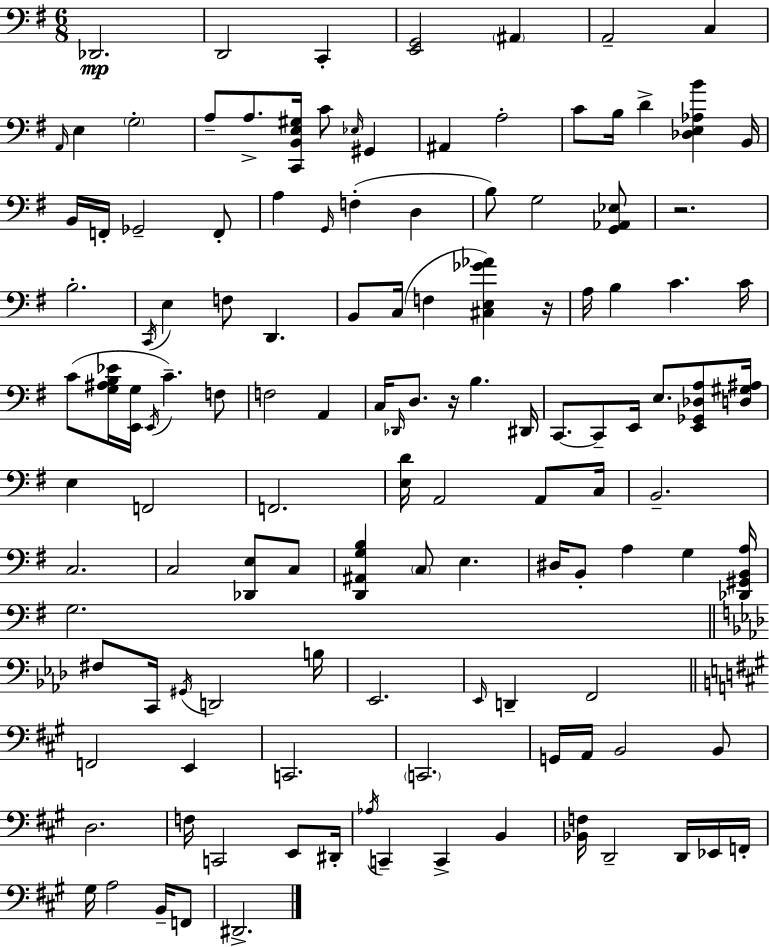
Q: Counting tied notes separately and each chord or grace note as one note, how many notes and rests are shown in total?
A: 126